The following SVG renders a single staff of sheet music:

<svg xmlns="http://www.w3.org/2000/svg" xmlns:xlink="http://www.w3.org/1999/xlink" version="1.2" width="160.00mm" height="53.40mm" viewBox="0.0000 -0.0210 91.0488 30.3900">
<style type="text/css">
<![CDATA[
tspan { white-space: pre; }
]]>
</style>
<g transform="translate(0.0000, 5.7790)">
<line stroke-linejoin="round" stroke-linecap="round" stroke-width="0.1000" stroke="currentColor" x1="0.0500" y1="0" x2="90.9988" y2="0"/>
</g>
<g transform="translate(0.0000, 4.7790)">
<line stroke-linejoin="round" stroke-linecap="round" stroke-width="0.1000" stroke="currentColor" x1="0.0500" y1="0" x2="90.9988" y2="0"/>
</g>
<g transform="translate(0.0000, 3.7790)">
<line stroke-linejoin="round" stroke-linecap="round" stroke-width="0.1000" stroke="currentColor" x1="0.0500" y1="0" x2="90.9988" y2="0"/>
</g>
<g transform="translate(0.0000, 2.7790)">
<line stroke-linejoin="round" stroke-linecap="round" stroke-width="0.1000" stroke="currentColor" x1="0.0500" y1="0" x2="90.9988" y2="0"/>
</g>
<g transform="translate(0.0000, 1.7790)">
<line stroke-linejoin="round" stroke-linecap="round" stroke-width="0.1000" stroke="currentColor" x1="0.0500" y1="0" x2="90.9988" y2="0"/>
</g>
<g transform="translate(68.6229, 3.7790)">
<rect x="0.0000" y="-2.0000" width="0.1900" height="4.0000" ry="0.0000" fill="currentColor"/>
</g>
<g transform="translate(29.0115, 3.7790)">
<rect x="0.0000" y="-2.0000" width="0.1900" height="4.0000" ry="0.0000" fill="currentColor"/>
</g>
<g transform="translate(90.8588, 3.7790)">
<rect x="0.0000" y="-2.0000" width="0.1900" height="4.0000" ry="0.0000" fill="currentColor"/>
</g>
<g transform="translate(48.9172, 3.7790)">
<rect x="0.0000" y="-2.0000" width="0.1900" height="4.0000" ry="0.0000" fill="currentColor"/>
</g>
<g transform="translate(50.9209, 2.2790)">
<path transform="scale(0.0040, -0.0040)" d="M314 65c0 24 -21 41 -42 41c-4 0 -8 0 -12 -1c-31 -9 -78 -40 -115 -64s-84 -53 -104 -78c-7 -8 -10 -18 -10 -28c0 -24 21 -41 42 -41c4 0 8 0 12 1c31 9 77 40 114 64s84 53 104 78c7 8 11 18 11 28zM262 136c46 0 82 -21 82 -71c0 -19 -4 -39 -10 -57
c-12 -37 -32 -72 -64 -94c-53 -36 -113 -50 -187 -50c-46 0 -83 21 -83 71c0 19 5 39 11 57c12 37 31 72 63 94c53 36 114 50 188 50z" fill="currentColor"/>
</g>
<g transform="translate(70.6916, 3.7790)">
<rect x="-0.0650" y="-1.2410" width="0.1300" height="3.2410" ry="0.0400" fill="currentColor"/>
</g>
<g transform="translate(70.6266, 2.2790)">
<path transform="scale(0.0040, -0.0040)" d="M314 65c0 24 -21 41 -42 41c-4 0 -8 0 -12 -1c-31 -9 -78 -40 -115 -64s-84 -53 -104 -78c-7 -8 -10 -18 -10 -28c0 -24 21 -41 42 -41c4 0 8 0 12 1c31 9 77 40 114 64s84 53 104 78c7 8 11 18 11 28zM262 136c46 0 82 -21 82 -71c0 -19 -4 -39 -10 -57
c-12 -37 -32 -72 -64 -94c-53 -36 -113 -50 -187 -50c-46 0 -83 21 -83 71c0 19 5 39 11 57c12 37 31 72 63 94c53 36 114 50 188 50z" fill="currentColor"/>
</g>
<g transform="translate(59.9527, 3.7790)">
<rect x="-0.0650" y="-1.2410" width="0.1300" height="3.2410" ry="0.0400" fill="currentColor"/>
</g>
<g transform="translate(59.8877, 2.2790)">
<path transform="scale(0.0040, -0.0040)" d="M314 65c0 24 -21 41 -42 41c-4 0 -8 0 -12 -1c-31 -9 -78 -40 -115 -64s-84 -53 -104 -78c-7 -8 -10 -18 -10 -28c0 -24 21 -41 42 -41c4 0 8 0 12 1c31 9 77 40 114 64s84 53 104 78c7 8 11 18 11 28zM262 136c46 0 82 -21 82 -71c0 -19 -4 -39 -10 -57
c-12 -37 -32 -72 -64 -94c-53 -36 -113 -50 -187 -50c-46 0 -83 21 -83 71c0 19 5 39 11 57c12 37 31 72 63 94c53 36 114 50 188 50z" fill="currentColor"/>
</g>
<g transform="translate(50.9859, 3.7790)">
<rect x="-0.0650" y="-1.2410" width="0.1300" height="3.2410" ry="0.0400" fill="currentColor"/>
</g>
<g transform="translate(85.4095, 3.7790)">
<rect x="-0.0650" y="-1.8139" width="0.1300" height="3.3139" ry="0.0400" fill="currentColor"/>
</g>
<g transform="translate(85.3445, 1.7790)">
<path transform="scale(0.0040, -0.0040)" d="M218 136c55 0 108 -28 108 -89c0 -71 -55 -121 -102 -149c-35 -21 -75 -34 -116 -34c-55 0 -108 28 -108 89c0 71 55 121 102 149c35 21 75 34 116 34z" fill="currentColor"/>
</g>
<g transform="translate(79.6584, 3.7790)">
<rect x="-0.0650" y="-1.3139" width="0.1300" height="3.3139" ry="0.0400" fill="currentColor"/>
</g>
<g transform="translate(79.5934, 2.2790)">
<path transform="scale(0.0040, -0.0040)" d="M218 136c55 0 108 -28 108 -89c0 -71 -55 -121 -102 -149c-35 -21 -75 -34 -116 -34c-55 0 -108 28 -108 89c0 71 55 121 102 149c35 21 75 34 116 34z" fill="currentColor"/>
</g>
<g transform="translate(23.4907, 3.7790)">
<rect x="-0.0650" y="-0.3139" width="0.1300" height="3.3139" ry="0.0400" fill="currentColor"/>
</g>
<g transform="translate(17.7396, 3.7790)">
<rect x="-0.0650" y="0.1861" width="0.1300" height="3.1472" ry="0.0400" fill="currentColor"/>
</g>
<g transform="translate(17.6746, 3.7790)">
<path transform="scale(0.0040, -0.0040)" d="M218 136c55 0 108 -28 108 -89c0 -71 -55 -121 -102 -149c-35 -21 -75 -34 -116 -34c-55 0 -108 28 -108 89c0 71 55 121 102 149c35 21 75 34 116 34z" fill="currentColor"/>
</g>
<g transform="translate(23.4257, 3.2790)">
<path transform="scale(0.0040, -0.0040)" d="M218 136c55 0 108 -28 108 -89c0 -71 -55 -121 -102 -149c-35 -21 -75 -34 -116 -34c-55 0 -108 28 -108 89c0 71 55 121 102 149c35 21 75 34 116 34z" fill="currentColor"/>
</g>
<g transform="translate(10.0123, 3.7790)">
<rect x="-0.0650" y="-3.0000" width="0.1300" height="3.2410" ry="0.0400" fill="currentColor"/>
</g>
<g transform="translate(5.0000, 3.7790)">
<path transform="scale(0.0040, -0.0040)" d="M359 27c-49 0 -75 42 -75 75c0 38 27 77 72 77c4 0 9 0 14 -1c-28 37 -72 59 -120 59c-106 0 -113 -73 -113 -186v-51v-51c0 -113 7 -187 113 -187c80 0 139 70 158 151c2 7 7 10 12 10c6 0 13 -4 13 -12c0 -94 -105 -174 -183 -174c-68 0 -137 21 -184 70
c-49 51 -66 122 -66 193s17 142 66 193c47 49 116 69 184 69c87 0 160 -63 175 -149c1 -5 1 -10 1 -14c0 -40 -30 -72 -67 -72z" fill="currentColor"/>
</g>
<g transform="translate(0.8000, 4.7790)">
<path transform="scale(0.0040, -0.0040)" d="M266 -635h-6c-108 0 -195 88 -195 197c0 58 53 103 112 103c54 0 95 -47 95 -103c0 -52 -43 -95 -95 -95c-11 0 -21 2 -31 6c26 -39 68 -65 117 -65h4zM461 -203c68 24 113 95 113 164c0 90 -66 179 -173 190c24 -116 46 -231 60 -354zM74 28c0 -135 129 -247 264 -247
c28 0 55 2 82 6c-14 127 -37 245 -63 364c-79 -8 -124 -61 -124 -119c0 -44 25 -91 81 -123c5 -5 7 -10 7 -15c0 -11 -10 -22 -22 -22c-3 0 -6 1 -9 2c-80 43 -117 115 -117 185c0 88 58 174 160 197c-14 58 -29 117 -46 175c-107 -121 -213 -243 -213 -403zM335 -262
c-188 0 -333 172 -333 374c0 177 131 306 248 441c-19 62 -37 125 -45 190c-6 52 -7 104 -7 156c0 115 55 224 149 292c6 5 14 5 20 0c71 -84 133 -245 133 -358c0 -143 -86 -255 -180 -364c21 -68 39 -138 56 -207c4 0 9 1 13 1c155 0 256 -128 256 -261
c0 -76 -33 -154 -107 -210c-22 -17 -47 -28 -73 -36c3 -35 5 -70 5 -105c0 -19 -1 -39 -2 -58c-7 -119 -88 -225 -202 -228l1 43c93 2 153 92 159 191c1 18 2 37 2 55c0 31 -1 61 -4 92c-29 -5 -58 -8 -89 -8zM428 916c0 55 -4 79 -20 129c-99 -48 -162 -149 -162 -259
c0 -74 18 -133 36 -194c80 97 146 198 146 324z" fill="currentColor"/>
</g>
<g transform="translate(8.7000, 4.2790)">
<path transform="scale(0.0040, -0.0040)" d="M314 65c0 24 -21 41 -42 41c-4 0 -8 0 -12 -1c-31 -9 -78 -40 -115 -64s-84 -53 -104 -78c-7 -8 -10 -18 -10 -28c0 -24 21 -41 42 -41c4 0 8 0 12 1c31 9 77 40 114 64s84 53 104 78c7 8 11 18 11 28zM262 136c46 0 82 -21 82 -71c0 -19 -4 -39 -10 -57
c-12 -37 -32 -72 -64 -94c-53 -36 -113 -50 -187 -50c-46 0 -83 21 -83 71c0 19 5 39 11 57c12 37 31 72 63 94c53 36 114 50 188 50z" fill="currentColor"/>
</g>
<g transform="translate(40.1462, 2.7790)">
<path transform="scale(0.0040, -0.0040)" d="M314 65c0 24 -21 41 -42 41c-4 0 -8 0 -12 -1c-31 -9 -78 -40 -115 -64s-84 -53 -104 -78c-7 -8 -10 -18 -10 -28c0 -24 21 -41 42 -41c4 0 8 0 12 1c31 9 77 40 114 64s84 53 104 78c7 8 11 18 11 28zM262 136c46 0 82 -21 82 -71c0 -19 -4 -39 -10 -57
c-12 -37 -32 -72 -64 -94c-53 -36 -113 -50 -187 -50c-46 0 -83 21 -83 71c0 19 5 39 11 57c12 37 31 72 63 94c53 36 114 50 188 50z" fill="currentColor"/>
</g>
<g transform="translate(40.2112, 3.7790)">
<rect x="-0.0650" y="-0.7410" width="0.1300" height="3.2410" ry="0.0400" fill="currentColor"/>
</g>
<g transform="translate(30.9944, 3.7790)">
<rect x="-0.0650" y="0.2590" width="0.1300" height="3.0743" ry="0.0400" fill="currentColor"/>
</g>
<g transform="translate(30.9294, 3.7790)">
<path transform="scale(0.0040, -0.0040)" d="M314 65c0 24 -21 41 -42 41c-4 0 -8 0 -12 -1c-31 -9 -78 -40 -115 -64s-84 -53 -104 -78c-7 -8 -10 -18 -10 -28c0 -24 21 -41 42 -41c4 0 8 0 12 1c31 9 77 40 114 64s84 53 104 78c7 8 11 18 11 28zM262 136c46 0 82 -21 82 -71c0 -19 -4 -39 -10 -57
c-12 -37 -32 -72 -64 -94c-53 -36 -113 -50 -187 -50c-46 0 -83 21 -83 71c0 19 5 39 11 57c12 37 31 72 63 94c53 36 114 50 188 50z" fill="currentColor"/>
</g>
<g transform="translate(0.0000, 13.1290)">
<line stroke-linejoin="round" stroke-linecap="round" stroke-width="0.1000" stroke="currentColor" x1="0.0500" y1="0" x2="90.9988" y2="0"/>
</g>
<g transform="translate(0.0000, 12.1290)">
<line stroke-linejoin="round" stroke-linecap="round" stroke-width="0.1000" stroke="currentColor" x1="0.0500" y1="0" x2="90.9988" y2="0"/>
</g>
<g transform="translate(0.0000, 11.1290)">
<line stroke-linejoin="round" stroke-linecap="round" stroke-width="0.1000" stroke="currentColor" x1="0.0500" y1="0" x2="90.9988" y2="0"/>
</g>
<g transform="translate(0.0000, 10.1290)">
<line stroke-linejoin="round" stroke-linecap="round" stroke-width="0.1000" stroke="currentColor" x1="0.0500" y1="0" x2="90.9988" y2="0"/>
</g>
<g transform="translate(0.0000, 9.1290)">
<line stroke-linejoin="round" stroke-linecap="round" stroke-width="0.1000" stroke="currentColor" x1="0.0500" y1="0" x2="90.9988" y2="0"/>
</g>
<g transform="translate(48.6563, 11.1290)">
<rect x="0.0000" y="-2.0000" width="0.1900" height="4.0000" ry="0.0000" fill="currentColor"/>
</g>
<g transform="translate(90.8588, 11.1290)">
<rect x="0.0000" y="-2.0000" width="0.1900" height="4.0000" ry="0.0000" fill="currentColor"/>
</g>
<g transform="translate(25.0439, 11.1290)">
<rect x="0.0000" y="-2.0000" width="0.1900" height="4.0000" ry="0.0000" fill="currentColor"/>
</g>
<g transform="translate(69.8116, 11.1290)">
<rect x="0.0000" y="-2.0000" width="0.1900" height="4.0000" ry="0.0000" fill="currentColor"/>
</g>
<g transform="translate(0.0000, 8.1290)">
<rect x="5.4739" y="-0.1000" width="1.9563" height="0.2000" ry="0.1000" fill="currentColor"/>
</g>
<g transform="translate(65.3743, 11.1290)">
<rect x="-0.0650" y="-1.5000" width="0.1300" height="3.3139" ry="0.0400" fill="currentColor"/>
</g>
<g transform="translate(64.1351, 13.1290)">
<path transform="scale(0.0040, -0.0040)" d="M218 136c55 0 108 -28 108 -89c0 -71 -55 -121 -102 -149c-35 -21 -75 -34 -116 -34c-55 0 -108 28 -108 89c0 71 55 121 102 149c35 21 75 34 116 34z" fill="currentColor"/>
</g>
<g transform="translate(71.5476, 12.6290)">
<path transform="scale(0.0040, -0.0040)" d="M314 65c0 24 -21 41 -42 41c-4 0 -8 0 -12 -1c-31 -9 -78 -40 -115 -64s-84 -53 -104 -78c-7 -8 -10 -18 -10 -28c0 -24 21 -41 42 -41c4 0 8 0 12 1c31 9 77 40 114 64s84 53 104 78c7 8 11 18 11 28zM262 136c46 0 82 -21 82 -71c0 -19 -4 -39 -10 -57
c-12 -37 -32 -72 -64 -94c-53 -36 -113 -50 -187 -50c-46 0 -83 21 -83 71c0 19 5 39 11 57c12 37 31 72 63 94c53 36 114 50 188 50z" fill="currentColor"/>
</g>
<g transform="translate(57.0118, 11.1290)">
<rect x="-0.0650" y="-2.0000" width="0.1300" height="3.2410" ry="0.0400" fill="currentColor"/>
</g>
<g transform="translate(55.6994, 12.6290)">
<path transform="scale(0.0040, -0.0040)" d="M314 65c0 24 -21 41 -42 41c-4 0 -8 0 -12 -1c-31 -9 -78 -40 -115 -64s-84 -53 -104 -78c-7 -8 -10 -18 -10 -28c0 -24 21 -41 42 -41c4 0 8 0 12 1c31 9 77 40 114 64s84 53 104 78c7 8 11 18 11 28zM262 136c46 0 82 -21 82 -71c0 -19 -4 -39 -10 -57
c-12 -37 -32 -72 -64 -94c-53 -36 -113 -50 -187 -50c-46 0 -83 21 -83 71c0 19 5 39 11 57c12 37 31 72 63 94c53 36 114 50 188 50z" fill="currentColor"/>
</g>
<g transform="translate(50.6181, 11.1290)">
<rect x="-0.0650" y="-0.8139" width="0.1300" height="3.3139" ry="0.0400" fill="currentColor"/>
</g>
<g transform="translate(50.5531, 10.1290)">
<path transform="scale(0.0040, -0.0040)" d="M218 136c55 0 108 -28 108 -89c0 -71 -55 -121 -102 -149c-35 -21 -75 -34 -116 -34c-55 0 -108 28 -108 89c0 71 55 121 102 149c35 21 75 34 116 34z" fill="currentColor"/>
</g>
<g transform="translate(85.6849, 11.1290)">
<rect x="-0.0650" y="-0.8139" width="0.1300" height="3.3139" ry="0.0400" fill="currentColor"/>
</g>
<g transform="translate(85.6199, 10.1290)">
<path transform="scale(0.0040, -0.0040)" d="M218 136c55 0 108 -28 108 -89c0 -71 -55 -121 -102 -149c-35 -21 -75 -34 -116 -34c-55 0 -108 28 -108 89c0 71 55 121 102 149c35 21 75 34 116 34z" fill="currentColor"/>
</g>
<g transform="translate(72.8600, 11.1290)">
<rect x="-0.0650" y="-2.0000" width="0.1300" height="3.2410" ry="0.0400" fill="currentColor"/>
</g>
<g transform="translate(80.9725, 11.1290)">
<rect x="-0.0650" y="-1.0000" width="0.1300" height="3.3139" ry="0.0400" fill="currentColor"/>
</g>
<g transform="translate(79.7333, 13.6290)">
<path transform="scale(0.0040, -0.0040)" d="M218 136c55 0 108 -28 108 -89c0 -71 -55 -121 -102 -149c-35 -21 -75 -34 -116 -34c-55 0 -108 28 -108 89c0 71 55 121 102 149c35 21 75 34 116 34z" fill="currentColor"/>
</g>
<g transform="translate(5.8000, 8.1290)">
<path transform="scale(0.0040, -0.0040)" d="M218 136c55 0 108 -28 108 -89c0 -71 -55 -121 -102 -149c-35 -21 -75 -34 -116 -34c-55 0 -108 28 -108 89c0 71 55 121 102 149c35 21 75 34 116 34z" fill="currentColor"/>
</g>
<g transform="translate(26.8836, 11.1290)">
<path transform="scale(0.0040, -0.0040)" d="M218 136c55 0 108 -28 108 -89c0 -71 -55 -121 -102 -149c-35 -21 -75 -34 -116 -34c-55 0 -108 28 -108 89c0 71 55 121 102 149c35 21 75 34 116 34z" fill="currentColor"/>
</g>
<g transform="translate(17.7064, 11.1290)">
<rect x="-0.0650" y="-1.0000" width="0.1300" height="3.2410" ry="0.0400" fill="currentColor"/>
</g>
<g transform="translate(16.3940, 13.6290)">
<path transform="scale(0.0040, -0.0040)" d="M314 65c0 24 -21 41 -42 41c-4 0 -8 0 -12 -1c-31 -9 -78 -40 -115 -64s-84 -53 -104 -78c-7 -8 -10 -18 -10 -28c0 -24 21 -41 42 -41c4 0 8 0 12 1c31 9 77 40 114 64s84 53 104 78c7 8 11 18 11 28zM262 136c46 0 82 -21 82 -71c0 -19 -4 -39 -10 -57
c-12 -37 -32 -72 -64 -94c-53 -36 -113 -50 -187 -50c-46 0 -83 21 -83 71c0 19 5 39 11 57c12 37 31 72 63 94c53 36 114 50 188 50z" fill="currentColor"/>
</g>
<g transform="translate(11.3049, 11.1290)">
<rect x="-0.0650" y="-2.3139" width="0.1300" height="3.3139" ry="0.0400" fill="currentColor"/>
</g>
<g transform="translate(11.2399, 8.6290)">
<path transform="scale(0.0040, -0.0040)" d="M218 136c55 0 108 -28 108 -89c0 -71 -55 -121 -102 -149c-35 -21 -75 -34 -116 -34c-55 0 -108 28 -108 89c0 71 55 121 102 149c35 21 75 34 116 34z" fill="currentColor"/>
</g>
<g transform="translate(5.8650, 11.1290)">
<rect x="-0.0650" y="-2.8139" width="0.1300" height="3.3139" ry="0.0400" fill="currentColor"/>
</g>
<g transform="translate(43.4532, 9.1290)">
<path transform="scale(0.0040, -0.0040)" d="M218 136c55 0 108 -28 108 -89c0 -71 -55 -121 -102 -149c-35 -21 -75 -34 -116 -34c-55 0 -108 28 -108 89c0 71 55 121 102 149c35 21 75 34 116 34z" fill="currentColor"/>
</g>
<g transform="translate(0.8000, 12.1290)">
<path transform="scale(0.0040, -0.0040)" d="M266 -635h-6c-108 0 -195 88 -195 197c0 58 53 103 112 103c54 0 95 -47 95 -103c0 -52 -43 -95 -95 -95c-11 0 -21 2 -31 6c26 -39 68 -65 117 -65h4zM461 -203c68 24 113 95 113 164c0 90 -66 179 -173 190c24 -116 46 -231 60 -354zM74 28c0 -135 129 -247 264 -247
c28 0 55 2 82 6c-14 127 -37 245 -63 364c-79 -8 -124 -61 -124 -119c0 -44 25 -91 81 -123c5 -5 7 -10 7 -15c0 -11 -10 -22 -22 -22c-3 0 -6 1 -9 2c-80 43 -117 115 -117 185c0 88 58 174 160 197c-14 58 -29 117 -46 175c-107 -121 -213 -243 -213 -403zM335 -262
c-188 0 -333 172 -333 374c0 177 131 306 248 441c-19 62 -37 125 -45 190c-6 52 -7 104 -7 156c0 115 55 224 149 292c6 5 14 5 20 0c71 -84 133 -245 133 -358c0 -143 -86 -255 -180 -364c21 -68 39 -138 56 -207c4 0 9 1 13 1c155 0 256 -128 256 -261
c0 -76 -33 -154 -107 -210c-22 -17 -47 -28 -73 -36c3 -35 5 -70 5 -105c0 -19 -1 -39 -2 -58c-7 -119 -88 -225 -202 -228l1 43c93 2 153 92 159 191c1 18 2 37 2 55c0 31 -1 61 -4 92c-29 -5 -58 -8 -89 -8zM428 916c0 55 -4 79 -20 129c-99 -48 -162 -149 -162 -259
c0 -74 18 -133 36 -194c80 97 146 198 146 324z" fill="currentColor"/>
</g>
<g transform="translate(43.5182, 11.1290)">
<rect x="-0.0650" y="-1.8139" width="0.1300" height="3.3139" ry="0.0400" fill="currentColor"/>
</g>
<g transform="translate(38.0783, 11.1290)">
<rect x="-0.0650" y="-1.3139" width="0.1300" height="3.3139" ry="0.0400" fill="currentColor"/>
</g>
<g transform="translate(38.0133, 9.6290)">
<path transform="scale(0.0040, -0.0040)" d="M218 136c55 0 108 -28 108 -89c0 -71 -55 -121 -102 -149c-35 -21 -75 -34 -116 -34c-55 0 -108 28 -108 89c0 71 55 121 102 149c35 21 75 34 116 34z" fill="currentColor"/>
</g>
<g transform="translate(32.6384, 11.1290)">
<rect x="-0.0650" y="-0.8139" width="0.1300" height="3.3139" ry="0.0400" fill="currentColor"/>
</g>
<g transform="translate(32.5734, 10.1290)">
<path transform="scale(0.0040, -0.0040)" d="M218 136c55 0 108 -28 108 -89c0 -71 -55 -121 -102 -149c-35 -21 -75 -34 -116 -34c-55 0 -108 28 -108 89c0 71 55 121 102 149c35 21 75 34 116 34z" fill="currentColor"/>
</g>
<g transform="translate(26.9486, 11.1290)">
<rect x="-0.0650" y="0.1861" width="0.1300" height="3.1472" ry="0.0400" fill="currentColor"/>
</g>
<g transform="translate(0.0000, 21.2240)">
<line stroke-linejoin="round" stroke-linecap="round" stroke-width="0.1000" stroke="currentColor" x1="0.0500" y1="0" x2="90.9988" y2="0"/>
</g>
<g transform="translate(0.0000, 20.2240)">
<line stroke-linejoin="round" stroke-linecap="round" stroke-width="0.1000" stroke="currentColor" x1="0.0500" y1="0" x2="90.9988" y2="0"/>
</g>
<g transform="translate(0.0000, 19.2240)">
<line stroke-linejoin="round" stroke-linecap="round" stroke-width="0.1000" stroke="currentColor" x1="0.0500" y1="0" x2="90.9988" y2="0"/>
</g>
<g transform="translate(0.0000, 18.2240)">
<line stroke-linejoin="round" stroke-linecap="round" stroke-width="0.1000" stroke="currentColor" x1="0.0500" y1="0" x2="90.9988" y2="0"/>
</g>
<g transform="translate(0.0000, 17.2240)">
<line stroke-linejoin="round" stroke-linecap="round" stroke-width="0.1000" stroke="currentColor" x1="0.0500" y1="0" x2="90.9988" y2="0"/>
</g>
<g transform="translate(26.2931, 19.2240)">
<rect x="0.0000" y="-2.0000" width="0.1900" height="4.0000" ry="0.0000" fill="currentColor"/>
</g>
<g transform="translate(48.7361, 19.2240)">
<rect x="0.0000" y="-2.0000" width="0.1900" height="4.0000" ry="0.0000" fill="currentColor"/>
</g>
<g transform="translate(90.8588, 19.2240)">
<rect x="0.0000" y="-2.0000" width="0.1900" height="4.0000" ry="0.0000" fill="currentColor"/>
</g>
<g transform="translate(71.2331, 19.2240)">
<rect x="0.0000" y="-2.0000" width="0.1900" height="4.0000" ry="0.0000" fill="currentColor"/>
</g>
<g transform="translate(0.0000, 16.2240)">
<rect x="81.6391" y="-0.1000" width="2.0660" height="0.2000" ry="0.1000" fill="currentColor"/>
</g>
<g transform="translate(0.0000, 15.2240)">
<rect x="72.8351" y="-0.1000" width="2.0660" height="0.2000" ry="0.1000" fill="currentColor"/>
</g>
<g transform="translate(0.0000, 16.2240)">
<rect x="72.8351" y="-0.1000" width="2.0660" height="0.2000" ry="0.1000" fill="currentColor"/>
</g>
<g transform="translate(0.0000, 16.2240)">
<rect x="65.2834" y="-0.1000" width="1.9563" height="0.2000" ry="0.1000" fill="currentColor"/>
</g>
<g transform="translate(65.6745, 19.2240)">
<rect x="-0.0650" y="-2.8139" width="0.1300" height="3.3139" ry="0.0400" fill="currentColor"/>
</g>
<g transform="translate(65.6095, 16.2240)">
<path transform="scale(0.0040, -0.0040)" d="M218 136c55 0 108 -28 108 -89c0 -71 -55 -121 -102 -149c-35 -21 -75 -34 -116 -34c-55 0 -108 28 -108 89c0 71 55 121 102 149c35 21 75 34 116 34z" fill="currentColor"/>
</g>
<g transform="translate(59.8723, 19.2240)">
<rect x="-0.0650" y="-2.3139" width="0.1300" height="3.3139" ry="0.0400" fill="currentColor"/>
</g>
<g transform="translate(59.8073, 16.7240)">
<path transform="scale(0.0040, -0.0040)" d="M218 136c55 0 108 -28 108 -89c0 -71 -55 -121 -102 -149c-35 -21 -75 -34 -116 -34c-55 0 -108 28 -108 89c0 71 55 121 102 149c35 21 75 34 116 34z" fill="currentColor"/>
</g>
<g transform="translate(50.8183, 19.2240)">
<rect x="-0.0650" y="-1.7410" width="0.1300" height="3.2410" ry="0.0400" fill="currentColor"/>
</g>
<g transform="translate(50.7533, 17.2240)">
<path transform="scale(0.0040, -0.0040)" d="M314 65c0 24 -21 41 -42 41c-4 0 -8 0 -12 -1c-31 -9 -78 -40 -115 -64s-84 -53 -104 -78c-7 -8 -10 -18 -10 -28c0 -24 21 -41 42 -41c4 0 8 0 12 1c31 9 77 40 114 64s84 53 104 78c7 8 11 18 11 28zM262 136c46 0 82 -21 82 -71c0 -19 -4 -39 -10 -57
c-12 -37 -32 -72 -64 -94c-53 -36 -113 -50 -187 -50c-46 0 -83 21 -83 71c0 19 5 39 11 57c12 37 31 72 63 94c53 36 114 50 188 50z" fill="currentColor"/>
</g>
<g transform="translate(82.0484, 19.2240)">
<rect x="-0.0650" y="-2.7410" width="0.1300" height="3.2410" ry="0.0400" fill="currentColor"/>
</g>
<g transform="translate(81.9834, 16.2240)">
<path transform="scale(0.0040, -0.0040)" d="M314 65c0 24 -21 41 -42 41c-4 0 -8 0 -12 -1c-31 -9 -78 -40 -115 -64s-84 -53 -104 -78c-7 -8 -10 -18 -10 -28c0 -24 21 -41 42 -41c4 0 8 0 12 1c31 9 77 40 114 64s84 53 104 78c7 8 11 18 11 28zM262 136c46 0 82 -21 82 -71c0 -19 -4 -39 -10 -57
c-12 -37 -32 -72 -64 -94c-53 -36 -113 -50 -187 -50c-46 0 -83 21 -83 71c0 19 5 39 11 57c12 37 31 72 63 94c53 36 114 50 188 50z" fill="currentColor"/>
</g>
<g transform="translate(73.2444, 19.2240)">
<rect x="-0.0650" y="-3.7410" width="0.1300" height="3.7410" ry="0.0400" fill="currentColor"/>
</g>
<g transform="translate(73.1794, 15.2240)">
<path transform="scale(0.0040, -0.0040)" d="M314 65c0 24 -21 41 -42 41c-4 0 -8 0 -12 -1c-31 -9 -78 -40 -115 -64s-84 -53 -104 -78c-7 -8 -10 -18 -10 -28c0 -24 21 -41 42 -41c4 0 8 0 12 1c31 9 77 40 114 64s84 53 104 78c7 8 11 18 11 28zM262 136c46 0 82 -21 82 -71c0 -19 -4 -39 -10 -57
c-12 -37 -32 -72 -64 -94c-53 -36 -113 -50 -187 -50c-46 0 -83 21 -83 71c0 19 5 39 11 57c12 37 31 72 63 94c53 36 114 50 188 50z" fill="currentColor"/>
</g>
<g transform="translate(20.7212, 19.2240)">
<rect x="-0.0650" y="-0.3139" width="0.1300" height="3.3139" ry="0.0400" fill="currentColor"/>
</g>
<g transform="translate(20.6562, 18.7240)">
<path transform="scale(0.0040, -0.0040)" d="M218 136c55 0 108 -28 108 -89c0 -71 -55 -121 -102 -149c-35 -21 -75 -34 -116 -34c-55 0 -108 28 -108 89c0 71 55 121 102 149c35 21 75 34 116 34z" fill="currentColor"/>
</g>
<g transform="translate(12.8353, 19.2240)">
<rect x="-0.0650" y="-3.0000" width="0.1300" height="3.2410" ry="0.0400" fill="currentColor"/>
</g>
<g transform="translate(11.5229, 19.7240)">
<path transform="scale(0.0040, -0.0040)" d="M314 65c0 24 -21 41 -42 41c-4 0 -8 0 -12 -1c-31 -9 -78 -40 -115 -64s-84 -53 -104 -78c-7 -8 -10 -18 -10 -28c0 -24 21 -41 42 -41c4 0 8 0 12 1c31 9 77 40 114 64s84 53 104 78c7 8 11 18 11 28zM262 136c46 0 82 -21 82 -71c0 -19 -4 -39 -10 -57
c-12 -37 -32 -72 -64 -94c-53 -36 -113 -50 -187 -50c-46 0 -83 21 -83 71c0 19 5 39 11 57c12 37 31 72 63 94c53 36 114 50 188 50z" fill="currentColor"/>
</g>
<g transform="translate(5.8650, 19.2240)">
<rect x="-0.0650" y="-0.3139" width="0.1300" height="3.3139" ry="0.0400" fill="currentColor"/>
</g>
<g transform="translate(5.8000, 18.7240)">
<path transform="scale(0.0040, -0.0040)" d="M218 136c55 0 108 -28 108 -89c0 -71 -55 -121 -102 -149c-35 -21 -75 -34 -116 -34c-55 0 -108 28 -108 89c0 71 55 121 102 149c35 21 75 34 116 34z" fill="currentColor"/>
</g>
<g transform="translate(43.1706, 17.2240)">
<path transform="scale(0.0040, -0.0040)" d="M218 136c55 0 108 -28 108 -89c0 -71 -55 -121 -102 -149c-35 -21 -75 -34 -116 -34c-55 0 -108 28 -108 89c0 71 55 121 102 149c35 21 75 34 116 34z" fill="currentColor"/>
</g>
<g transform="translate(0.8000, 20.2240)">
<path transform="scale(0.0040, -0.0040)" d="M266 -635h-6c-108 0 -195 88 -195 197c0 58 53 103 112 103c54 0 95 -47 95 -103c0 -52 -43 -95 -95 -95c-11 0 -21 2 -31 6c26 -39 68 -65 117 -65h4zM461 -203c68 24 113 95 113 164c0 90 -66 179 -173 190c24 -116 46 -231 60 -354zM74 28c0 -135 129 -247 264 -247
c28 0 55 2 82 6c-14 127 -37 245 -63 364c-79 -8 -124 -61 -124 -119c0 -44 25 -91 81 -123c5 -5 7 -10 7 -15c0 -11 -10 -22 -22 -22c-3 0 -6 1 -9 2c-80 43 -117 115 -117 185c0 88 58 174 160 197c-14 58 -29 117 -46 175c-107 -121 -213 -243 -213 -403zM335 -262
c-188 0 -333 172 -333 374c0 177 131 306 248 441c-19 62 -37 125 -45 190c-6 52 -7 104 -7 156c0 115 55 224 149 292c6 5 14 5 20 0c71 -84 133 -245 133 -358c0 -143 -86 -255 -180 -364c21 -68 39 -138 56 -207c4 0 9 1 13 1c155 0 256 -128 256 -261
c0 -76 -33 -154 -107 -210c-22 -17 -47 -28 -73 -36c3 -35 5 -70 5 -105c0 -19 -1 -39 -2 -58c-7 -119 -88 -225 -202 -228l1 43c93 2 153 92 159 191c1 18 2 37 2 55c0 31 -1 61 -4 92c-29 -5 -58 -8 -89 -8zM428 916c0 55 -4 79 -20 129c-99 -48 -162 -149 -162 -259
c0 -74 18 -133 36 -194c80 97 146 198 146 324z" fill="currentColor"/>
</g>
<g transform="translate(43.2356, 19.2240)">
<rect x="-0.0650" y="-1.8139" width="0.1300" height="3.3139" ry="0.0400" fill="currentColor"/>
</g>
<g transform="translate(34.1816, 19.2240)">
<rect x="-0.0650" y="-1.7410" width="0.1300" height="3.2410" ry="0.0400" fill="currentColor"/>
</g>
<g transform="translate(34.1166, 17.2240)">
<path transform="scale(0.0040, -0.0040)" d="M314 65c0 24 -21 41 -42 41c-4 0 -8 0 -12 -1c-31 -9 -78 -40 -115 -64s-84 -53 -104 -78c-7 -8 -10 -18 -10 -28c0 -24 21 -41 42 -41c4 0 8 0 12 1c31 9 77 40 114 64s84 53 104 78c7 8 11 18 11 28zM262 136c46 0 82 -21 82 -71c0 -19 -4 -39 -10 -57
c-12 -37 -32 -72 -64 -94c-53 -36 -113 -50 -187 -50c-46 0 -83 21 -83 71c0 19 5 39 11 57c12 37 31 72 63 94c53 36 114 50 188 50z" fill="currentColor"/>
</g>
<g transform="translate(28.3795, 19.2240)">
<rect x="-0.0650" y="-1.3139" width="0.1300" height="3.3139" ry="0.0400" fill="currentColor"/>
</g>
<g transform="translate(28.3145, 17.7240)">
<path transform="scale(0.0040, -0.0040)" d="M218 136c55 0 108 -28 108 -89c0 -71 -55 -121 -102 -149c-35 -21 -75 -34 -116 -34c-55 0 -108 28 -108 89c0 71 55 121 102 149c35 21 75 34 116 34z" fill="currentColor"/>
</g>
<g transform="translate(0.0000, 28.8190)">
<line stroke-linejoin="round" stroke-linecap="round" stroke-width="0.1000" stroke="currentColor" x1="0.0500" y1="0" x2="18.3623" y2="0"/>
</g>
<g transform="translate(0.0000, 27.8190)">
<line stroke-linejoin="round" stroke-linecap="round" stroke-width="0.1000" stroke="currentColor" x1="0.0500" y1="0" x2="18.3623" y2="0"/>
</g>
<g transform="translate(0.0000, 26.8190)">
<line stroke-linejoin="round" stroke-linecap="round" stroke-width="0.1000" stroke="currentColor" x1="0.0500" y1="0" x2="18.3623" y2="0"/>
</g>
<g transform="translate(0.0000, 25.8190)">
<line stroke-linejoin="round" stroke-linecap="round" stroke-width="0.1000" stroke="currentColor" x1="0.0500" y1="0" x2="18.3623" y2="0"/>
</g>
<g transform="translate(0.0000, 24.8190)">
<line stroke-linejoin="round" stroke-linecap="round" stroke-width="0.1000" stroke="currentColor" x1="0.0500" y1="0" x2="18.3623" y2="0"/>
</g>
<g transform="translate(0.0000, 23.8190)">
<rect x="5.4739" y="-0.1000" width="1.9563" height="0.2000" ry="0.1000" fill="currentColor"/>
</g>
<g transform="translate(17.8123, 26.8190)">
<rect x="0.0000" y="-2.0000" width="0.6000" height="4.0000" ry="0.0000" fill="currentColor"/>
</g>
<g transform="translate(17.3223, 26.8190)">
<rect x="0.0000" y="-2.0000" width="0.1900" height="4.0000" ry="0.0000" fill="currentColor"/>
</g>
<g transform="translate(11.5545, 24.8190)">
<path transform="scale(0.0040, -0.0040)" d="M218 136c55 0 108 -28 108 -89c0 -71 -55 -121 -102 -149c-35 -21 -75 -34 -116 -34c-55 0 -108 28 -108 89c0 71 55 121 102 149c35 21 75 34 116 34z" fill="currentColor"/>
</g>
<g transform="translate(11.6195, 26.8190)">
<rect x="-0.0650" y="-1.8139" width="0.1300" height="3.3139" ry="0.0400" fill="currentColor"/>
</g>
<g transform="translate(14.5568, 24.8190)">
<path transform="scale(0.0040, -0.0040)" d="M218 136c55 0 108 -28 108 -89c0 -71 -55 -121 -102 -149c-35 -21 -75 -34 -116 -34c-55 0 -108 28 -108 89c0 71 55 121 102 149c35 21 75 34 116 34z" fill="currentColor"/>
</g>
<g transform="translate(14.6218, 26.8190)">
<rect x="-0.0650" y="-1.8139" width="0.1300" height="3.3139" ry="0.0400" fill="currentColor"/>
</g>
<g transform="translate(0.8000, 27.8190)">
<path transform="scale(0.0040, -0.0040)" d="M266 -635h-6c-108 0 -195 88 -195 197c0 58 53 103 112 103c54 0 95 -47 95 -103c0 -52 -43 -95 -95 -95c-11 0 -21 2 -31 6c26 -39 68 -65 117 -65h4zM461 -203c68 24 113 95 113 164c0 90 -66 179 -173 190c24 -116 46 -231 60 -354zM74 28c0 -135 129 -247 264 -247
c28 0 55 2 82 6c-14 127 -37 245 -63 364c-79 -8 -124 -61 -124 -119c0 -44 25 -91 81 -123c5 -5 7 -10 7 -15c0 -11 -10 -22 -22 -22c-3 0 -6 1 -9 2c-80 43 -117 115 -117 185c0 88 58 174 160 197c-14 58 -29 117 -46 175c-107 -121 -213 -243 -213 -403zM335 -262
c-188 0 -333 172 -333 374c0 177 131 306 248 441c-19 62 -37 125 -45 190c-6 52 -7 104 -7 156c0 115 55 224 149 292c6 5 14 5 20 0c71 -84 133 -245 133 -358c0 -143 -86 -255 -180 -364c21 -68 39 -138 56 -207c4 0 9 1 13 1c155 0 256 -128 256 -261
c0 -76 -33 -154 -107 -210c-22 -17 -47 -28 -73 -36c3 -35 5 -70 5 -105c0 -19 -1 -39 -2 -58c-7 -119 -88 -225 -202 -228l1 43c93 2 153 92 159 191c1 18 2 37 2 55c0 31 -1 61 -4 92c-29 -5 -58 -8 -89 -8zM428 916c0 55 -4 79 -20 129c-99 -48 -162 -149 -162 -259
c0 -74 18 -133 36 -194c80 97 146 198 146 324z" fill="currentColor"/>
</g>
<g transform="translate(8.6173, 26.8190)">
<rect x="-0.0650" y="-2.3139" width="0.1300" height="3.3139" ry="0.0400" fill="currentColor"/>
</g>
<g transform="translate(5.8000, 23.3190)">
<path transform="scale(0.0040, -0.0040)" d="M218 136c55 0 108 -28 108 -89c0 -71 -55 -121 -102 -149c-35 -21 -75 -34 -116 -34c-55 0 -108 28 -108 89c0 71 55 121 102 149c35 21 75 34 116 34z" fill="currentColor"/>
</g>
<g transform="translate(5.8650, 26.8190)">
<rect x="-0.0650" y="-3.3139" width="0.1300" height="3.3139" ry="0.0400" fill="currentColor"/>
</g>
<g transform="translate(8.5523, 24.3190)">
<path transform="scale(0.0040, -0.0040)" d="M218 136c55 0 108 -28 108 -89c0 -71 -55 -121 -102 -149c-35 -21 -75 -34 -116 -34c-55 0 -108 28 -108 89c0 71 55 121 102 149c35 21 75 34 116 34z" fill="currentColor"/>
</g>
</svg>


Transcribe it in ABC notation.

X:1
T:
M:C
L:1/8
K:C
A4 B2 c2 | B4 d4 | e4 e4 | e4 e2 f2 |
a2 g2 D4 | B2 d2 e2 f2 | d2 F4 E2 | F4 D2 d2 |
c2 A4 c2 | e2 f4 f2 | f4 g2 a2 | c'4 a4 |
b2 g2 f2 f2 |]